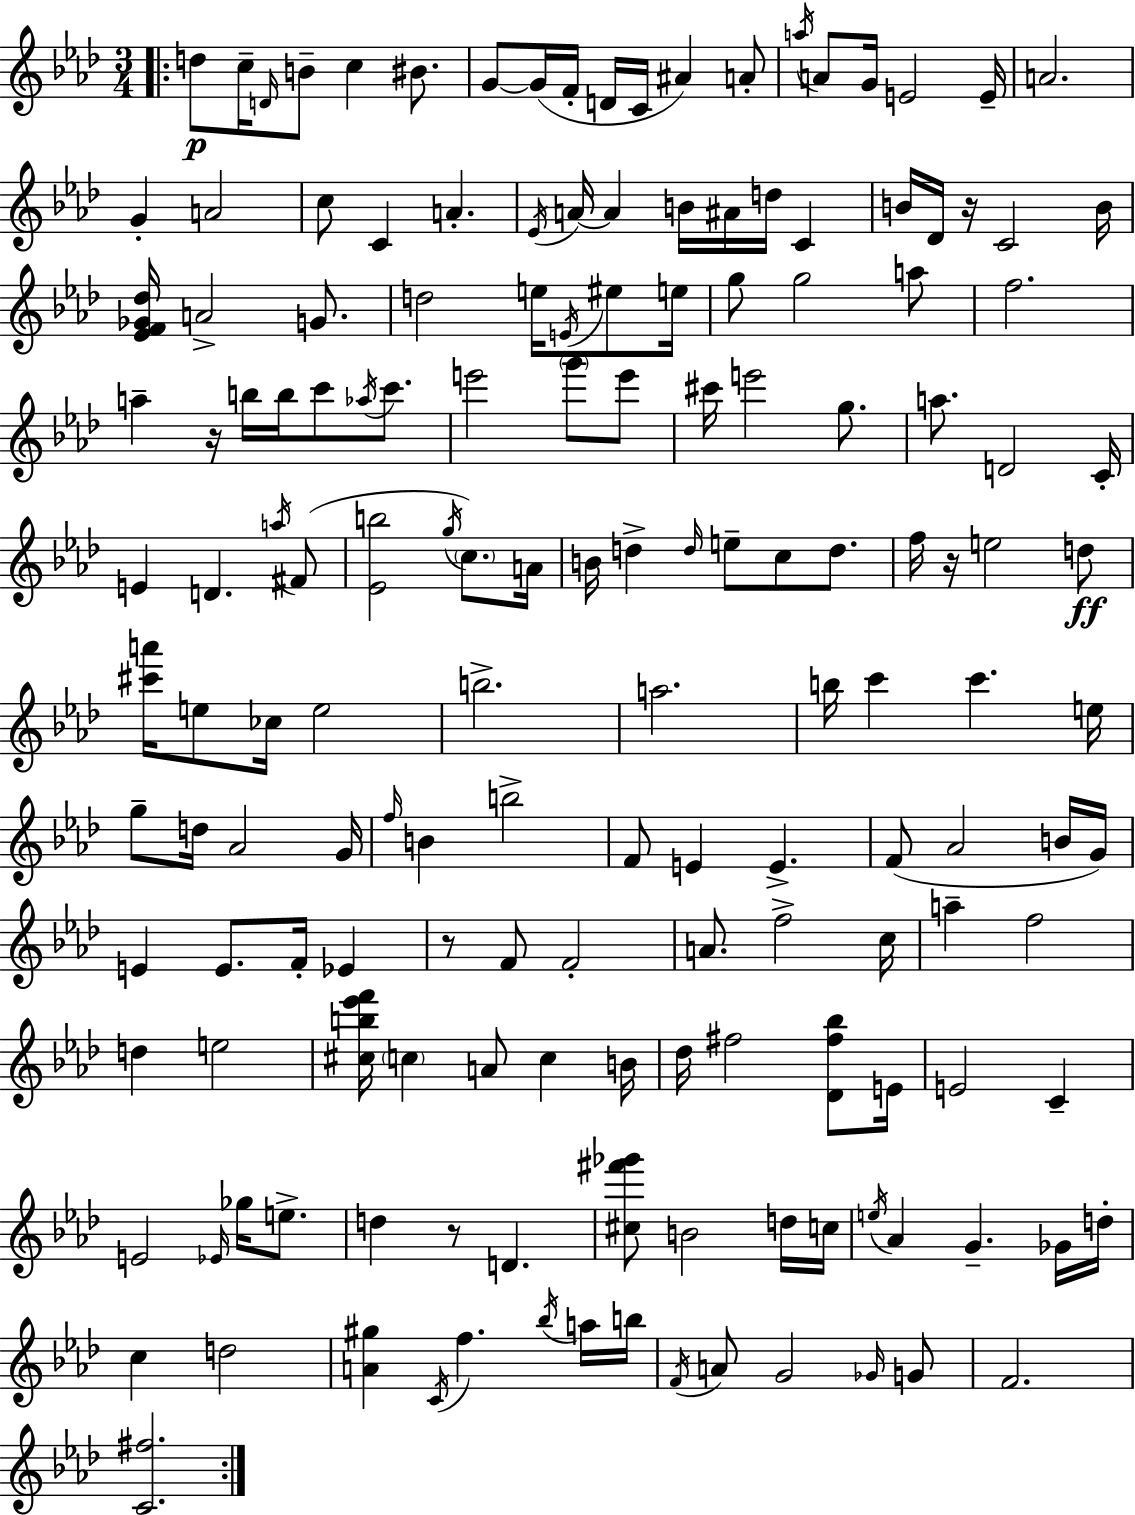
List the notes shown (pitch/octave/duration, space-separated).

D5/e C5/s {D4/s} B4/e C5/q B#4/e. G4/e G4/s F4/s D4/s C4/s A#4/q A4/e {A5/s} A4/e G4/s E4/h E4/s A4/h. G4/q A4/h C5/e C4/q A4/q. {Eb4/s} A4/s A4/q B4/s A#4/s D5/s C4/q B4/s Db4/s R/s C4/h B4/s [Eb4,F4,Gb4,Db5]/s A4/h G4/e. D5/h E5/s {E4/s} E#5/e E5/s G5/e G5/h A5/e F5/h. A5/q R/s B5/s B5/s C6/e {Ab5/s} C6/e. E6/h G6/e E6/e C#6/s E6/h G5/e. A5/e. D4/h C4/s E4/q D4/q. {A5/s} F#4/e [Eb4,B5]/h {G5/s} C5/e. A4/s B4/s D5/q {D5/s} E5/e C5/e D5/e. F5/s R/s E5/h D5/e [C#6,A6]/s E5/e Cb5/s E5/h B5/h. A5/h. B5/s C6/q C6/q. E5/s G5/e D5/s Ab4/h G4/s {F5/s} B4/q B5/h F4/e E4/q E4/q. F4/e Ab4/h B4/s G4/s E4/q E4/e. F4/s Eb4/q R/e F4/e F4/h A4/e. F5/h C5/s A5/q F5/h D5/q E5/h [C#5,B5,Eb6,F6]/s C5/q A4/e C5/q B4/s Db5/s F#5/h [Db4,F#5,Bb5]/e E4/s E4/h C4/q E4/h {Eb4/s} Gb5/s E5/e. D5/q R/e D4/q. [C#5,F#6,Gb6]/e B4/h D5/s C5/s {E5/s} Ab4/q G4/q. Gb4/s D5/s C5/q D5/h [A4,G#5]/q {C4/s} F5/q. {Bb5/s} A5/s B5/s {F4/s} A4/e G4/h {Gb4/s} G4/e F4/h. [C4,F#5]/h.